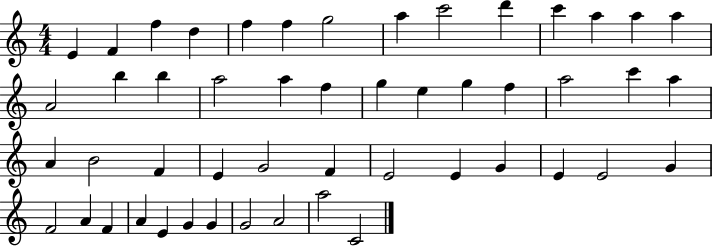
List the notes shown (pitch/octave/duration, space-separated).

E4/q F4/q F5/q D5/q F5/q F5/q G5/h A5/q C6/h D6/q C6/q A5/q A5/q A5/q A4/h B5/q B5/q A5/h A5/q F5/q G5/q E5/q G5/q F5/q A5/h C6/q A5/q A4/q B4/h F4/q E4/q G4/h F4/q E4/h E4/q G4/q E4/q E4/h G4/q F4/h A4/q F4/q A4/q E4/q G4/q G4/q G4/h A4/h A5/h C4/h